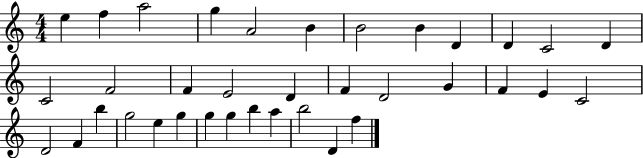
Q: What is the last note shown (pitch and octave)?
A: F5